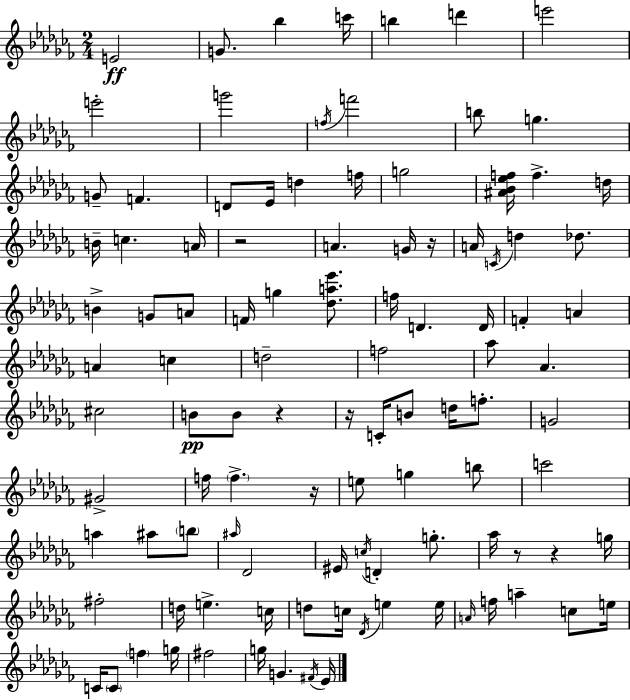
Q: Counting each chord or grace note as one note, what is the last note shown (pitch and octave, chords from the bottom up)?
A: Eb4